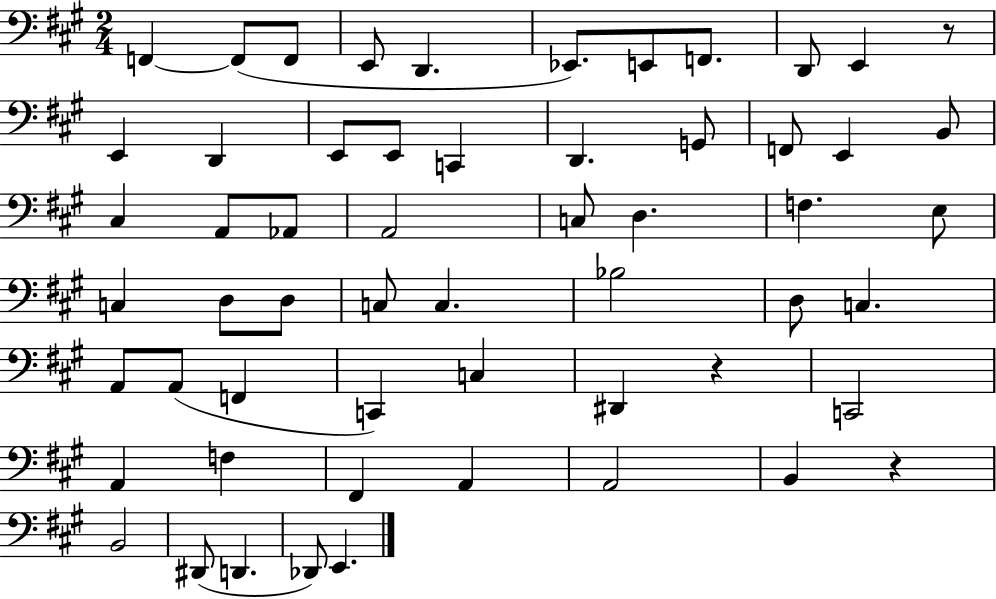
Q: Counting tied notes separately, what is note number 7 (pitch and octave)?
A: E2